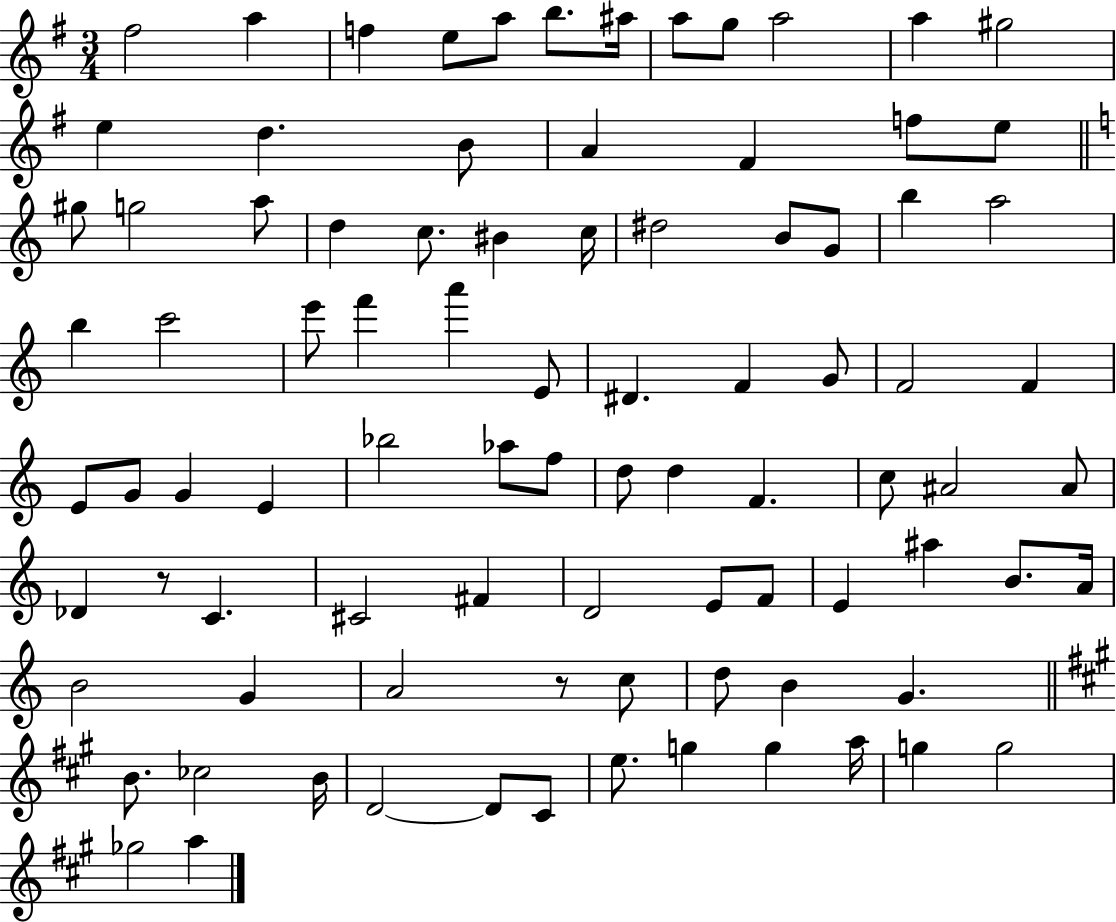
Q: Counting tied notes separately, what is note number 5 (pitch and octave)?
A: A5